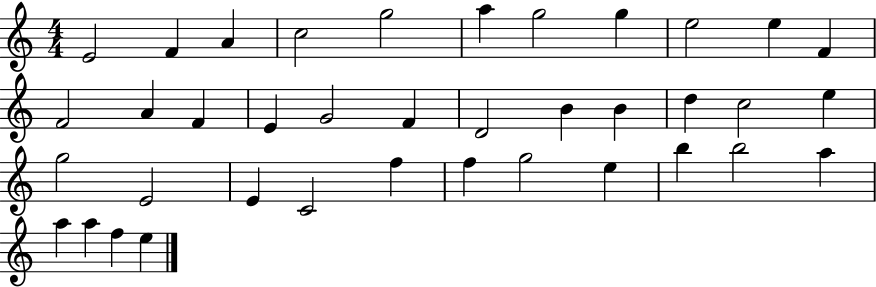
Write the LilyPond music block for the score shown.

{
  \clef treble
  \numericTimeSignature
  \time 4/4
  \key c \major
  e'2 f'4 a'4 | c''2 g''2 | a''4 g''2 g''4 | e''2 e''4 f'4 | \break f'2 a'4 f'4 | e'4 g'2 f'4 | d'2 b'4 b'4 | d''4 c''2 e''4 | \break g''2 e'2 | e'4 c'2 f''4 | f''4 g''2 e''4 | b''4 b''2 a''4 | \break a''4 a''4 f''4 e''4 | \bar "|."
}